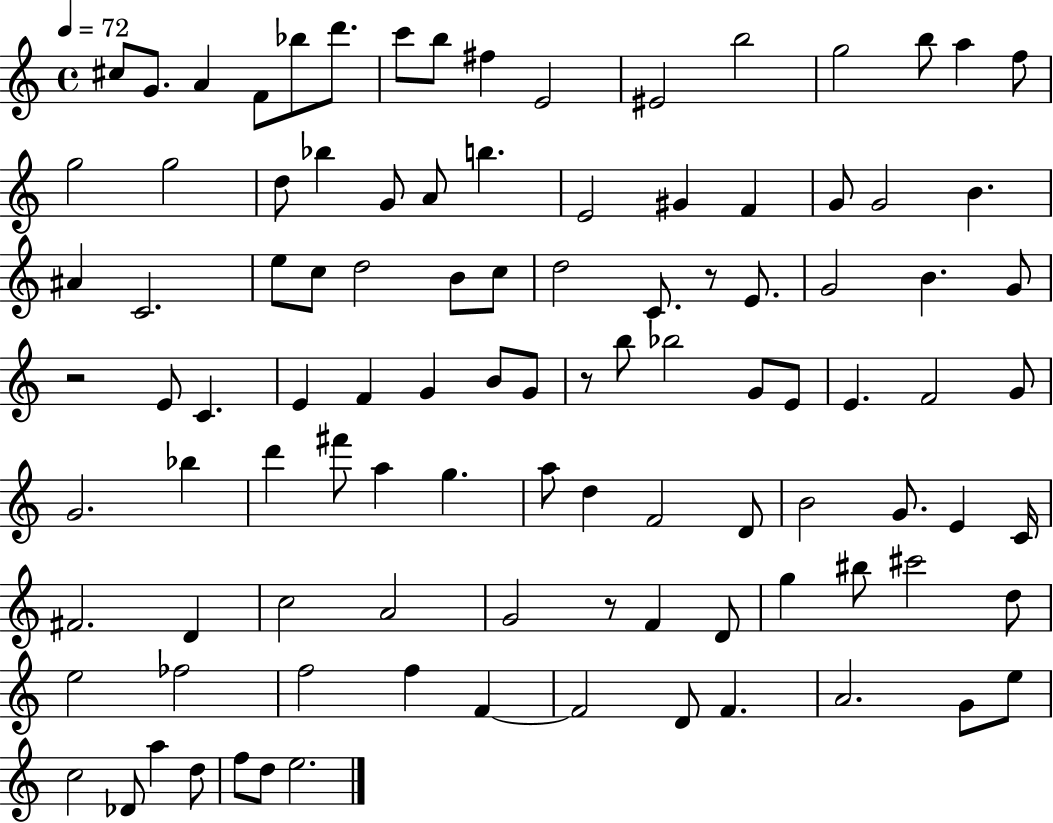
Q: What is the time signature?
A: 4/4